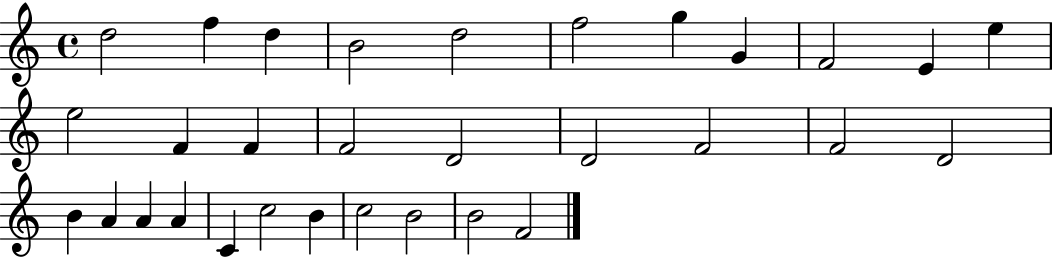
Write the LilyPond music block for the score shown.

{
  \clef treble
  \time 4/4
  \defaultTimeSignature
  \key c \major
  d''2 f''4 d''4 | b'2 d''2 | f''2 g''4 g'4 | f'2 e'4 e''4 | \break e''2 f'4 f'4 | f'2 d'2 | d'2 f'2 | f'2 d'2 | \break b'4 a'4 a'4 a'4 | c'4 c''2 b'4 | c''2 b'2 | b'2 f'2 | \break \bar "|."
}